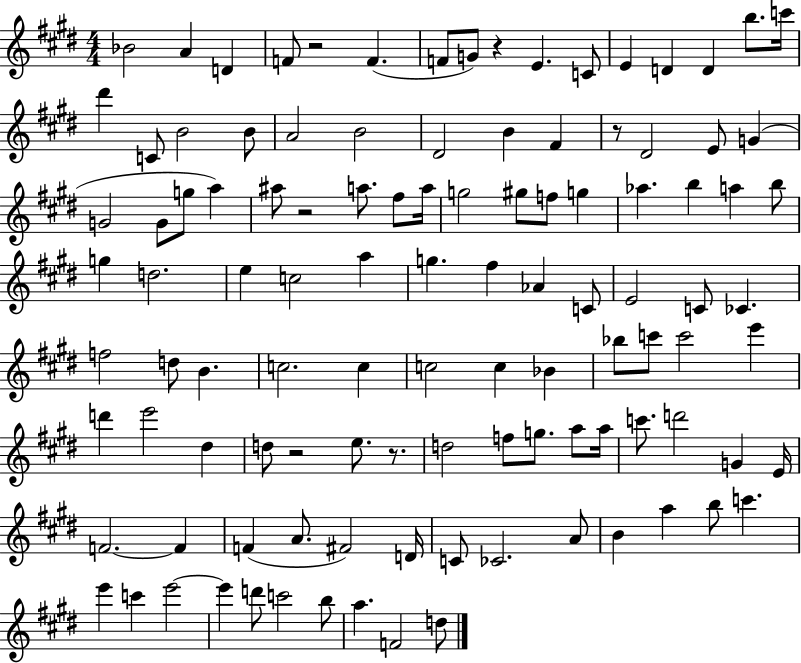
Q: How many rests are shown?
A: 6